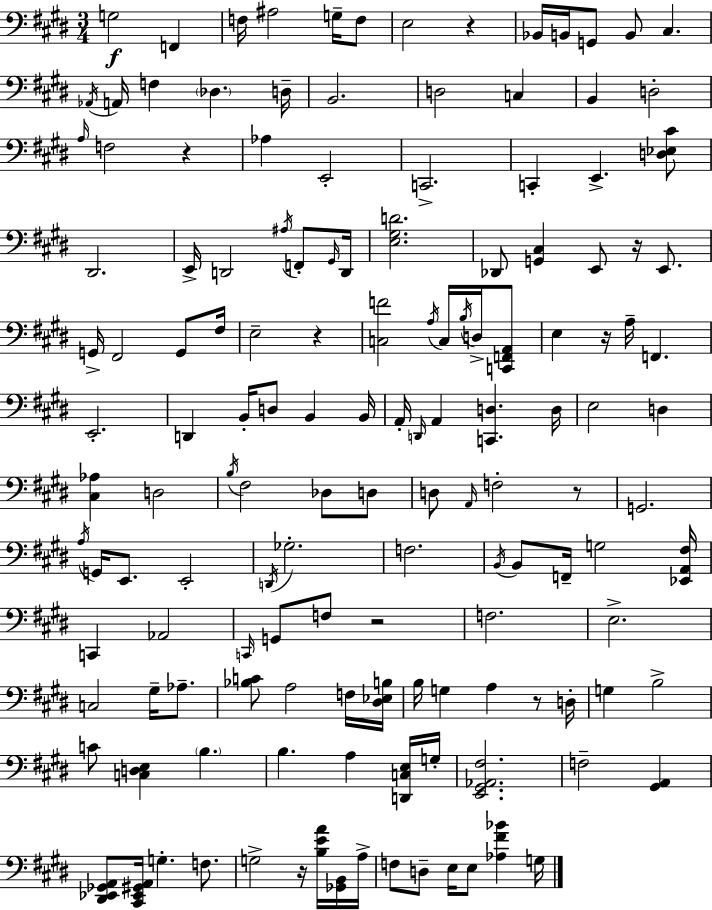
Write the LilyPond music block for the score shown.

{
  \clef bass
  \numericTimeSignature
  \time 3/4
  \key e \major
  g2\f f,4 | f16 ais2 g16-- f8 | e2 r4 | bes,16 b,16 g,8 b,8 cis4. | \break \acciaccatura { aes,16 } a,16 f4 \parenthesize des4. d16-- | b,2. | d2 c4 | b,4 d2-. | \break \grace { a16 } f2 r4 | aes4 e,2-. | c,2.-> | c,4-. e,4.-> <d ees cis'>8 | \break dis,2. | e,16-> d,2 \acciaccatura { ais16 } f,8-. \grace { gis,16 } d,16 | <e gis d'>2. | des,8 <g, cis>4 e,8 r16 e,8. | \break g,16-> fis,2 g,8 fis16 | e2-- r4 | <c f'>2 \acciaccatura { a16 } c16 \acciaccatura { b16 } d16-> <c, f, a,>8 | e4 r16 a16-- f,4. | \break e,2.-. | d,4 b,16-. d8 b,4 b,16 | a,16-. \grace { d,16 } a,4 <c, d>4. d16 | e2 d4 | \break <cis aes>4 d2 | \acciaccatura { b16 } fis2 des8 d8 | d8 \grace { a,16 } f2-. r8 | g,2. | \break \acciaccatura { a16 } g,16 e,8. e,2-. | \acciaccatura { d,16 } ges2.-. | f2. | \acciaccatura { b,16 } b,8 f,16-- g2 <ees, a, fis>16 | \break c,4 aes,2 | \grace { c,16 } g,8 f8 r2 | f2. | e2.-> | \break c2 gis16-- aes8.-- | <bes c'>8 a2 f16 <dis ees b>16 | b16 g4 a4 r8 d16-. | g4 b2-> | \break c'8 <c d e>4 \parenthesize b4. | b4. a4 <d, c e>16 g16-. | <e, gis, aes, fis>2. | f2-- <gis, a,>4 | \break <dis, ees, ges, a,>8 <cis, ees, gis, a,>16 g4.-. f8. | g2-> r16 <b e' a'>16 <ges, b,>16 a16-> | f8 d8-- e16 e8 <aes fis' bes'>4 g16 | \bar "|."
}